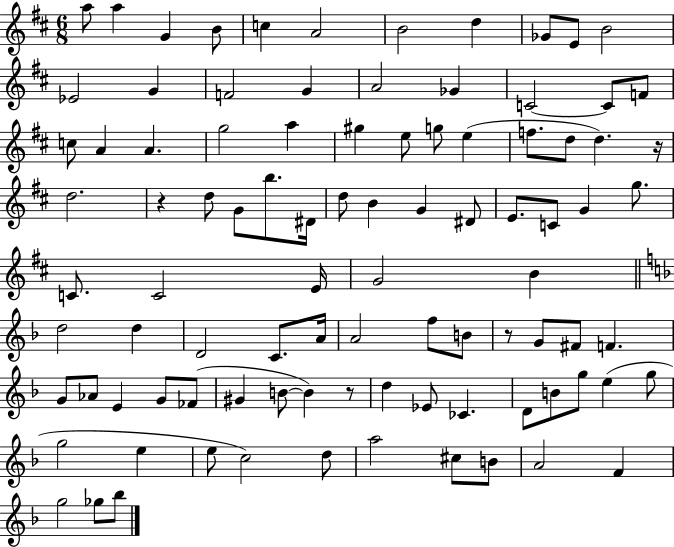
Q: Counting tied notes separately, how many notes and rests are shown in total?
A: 94